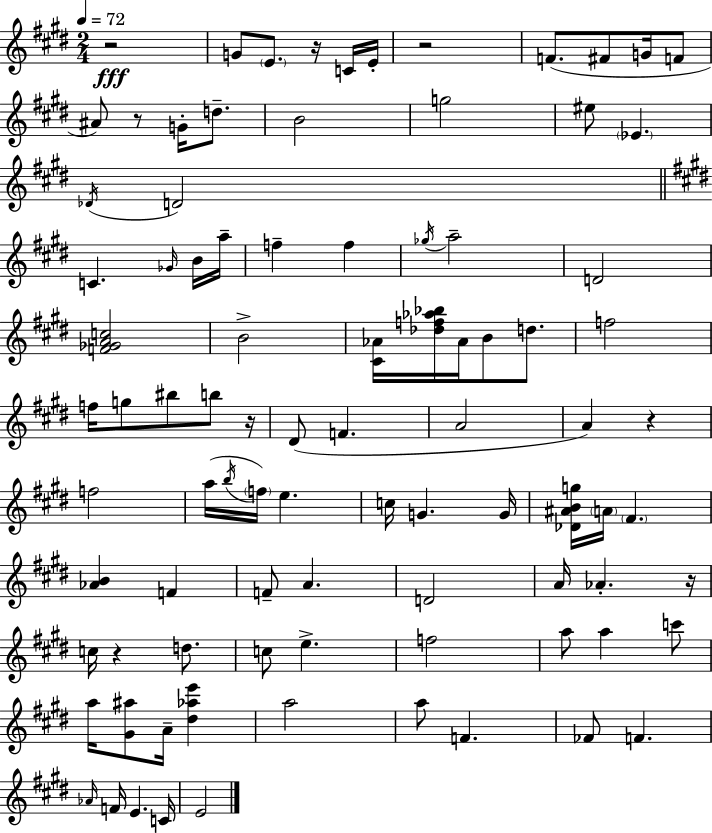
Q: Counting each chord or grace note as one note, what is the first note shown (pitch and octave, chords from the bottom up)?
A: G4